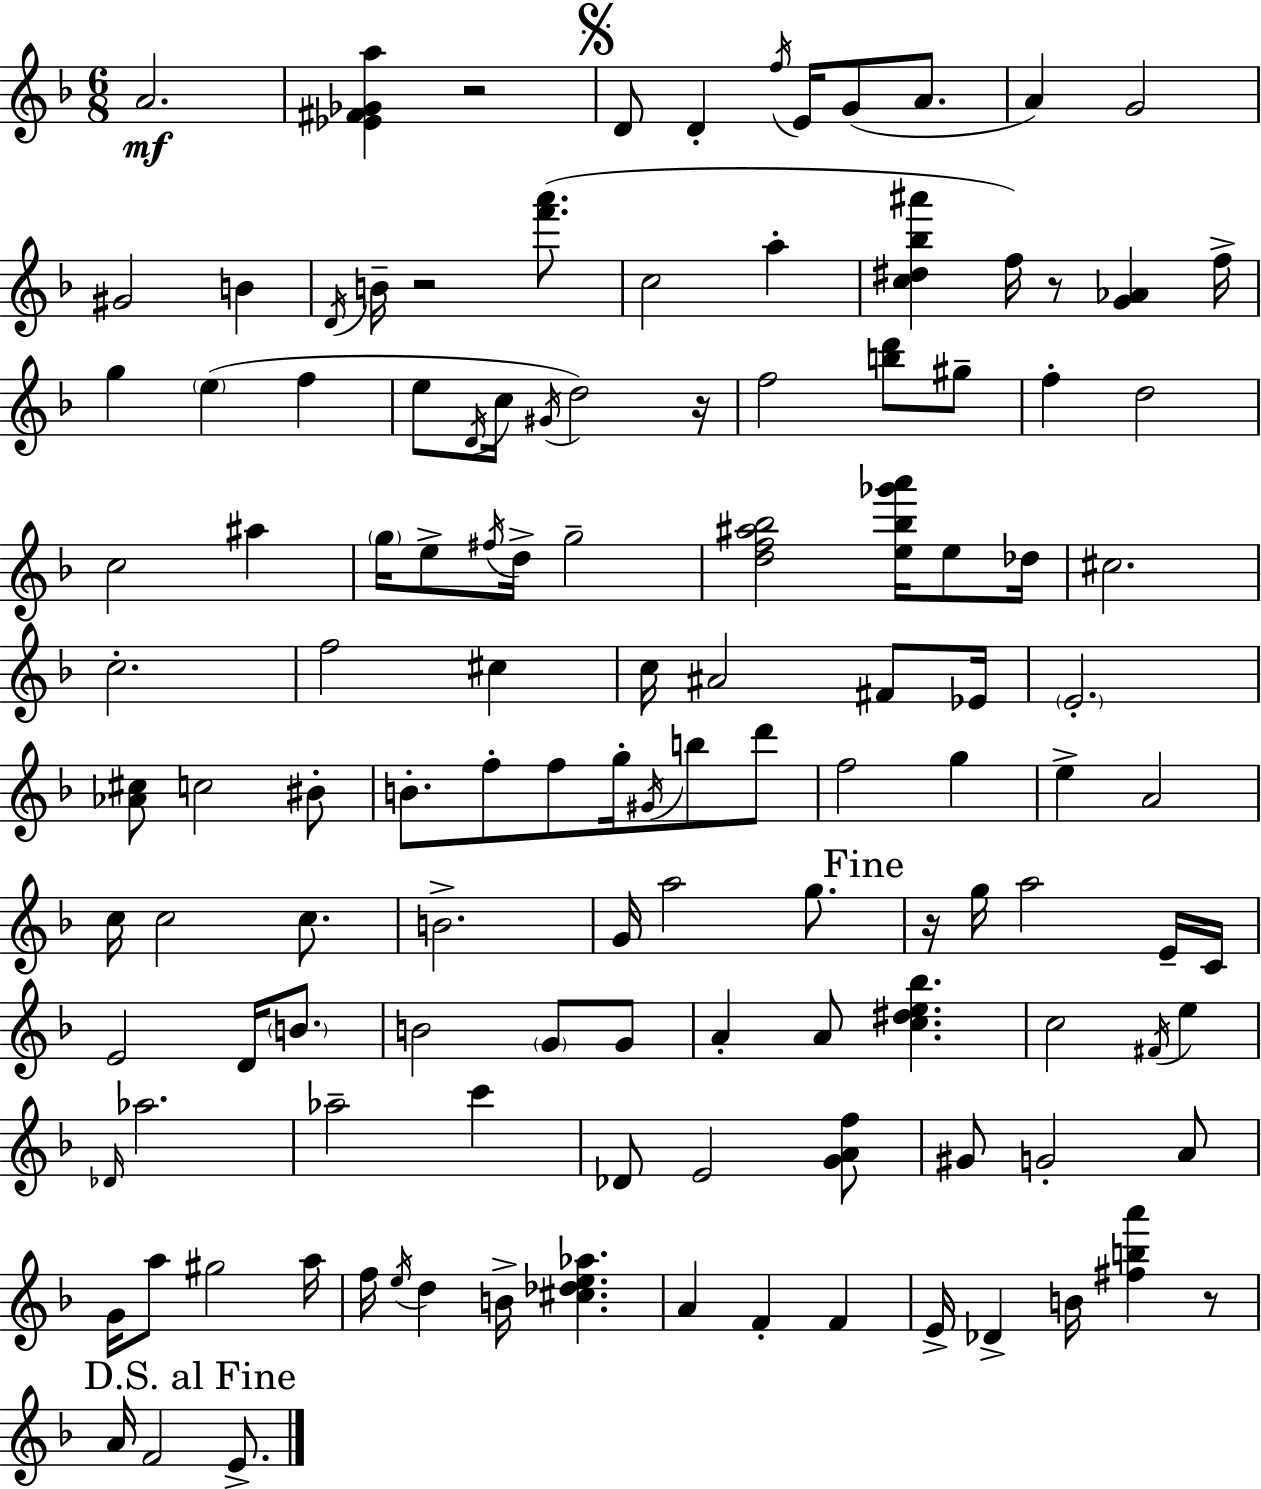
X:1
T:
M:6/8
L:1/8
K:Dm
!mf!A6 | [_E^F_Ga]2 z4 !segno!| D .D2 {/f/2} E/2 (G A3/2 | A2) G4 |
^G4 =B2 | {/D/2} !tenuto!=B/2 z4 ([f'a']3/2 | c4 .a2 | [c^db^a']2 f/2) z [G_A]2 !accent!f/2 |
g2 (e2 f2 | e {/D/2} c/2 {/^G/2} d4) z/2 | f4 [=bd'] !tenuto!^g | .f2 d4 |
c4 ^a2 | g/2 !accent!e {/^f/2} !accent!d/2 !tenuto!g4 | [df^ab]4 [eb_g'=a']/2 e _d/2 | ^c6 |
.c6 | f4 ^c2 | c/2 ^A4 ^F _E/2 | .E6 |
[_A^c] =c4 .^B | .=B3/2 .f f .g/2 {/^G/2} =b d' | f4 g2 | !accent!e2 A4 |
c/2 c4 c3/2 | !accent!=B6 | G/2 a4 g3/2 "^Fine"| z/2 g/2 a4 !tenuto!E/2 C/2 |
E4 D/2 =B3/2 | =B4 G G | .A2 A [c^deb]3 | c4 {/^F/2} e2 |
{_D/2} _a6 | !tenuto!_a4 c'2 | _D E4 [GAf] | ^G .=G4 A |
G/2 a ^g4 a/2 | f/2 {/e/2} d2 !accent!=B/2 [^c_de_a]3 | A2 .F2 F2 | !accent!E/2 !accent!_D2 =B/2 [^f=ba']2 z |
A/2 F4 !accent!E3/2 "^D.S. al Fine"|]